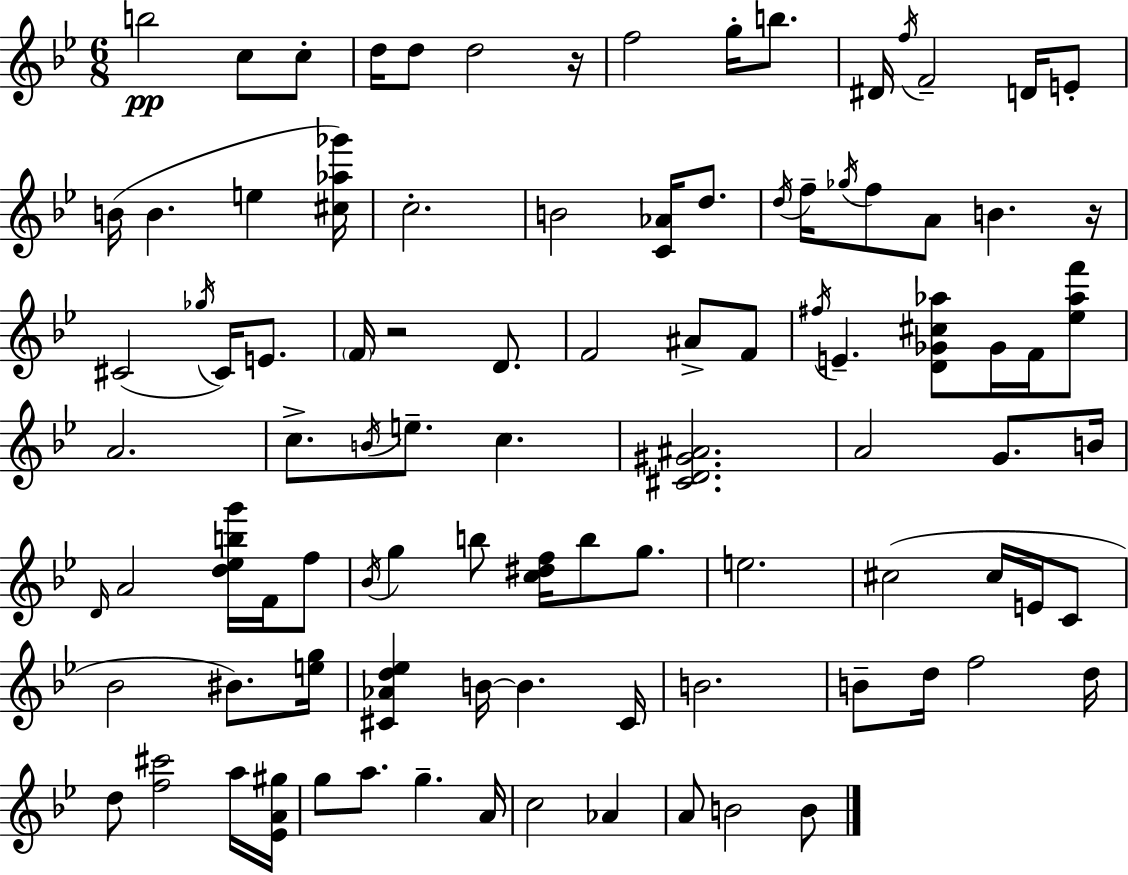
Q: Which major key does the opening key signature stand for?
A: Bb major